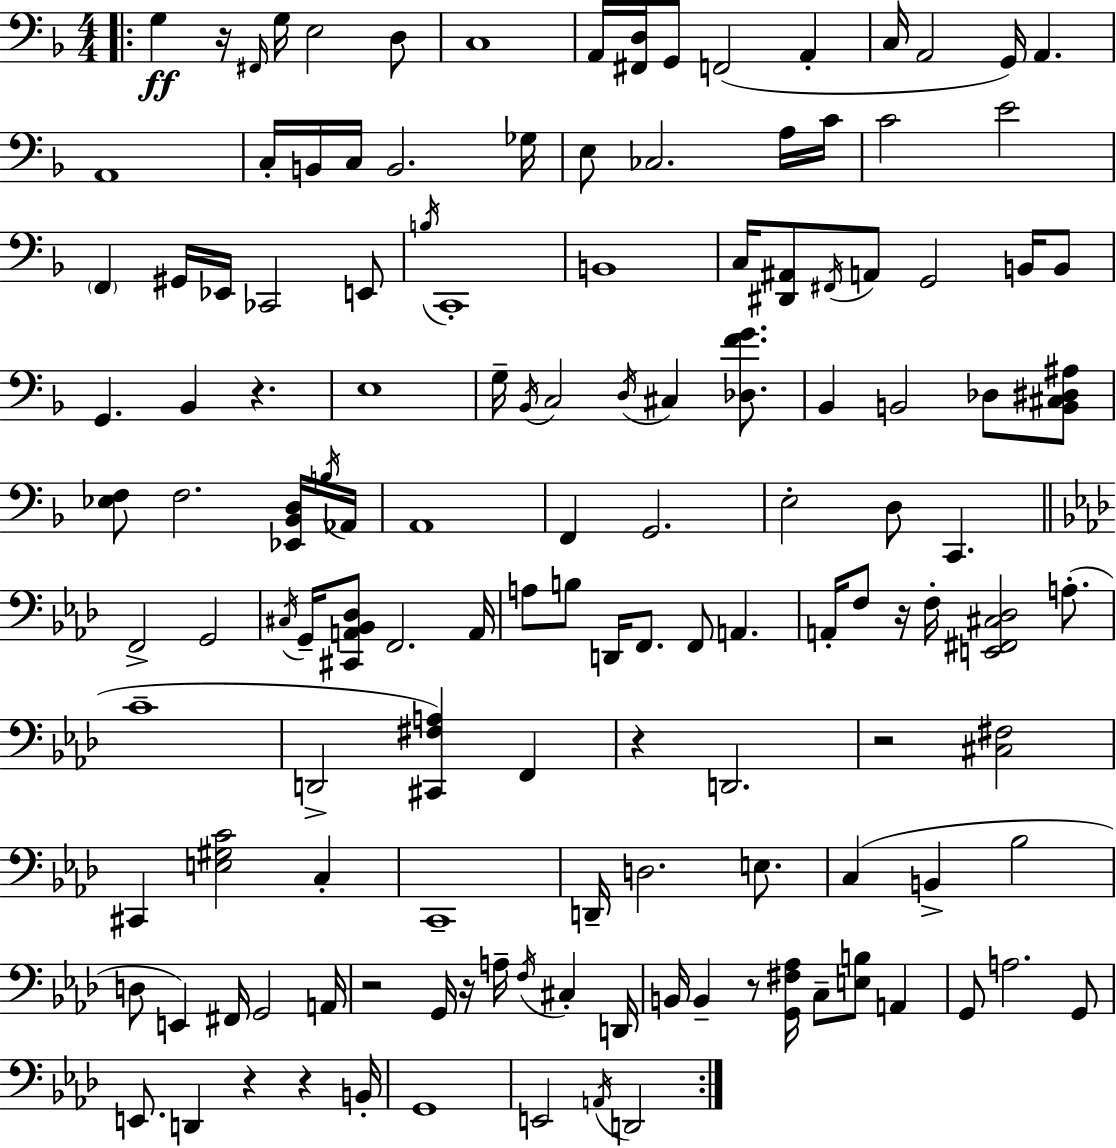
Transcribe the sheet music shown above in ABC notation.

X:1
T:
M:4/4
L:1/8
K:Dm clef=bass
|: !ff!G,2 z/2 {^F,,/2} G,/2 E,4 D, | C,8 | A,,/2 [^F,,D,]/2 G,, (=F,,4 .A,,2 | C,/2 A,,4 G,,/2) A,,3 |
A,,8 | .C,/2 =B,,/2 C,/2 =B,,6 _G,/2 | E, _C,6 A,/2 =C/2 | C4 E4 |
F,,2 ^G,,/2 _E,,/2 _C,,4 =E,, | {/=B,/2} .C,,8 | =B,,8 | C,/2 [^D,,^A,,] {/^F,,/2} =A,, G,,4 =B,,/2 =B,, |
G,,3 B,,2 z3 | E,8 | !tenuto!G,/2 {/B,,/2} C,4 {/D,/2} ^C,2 [_D,FG]3/2 | B,,2 =B,,4 _D, [=B,,^C,^D,^A,] |
[_E,F,] F,6 [_E,,B,,D,]/2 {/=B,/2} _A,,/2 | A,,8 | F,,2 G,,6 | .E,4 D, C,,3 ||
K:Ab clef=bass
!accent!F,,4 G,,4 | {/^C,/2} !tenuto!G,,/2 [^C,,=A,,B,,D,] F,,6 =A,,/2 | =A, =B, =D,,/2 F,,3/2 F,, =A,,3 | .=A,,/2 F, z/2 .F,/2 [=E,,^F,,^C,D,]4 (.=A,3/2 |
!tenuto!C8 | !accent!=D,,4 [^C,,^F,=A,]2) =F,,2 | z2 =D,,6 | z4 [^C,^F,]4 |
^C,,2 [=E,^G,=C]4 .=C,2 | !tenuto!C,,8 | !tenuto!=D,,/2 =D,6 =E,3/2 | (C,2 !accent!=B,,2 _B,4 |
=D, =E,,2) ^F,,/2 G,,4 =A,,/2 | z4 G,,/2 z/2 !tenuto!=A,/2 {/F,/2} .^C,2 =D,,/2 | =B,,/2 !tenuto!=B,,2 z [G,,^F,A,]/2 !tenuto!C, [=E,=B,] =A,,2 | G,, =A,6 G,, |
=E,,3/2 =D,,2 z2 z2 .=B,,/2 | G,,8 | =E,,4 {/=A,,/2} =D,,4 :|